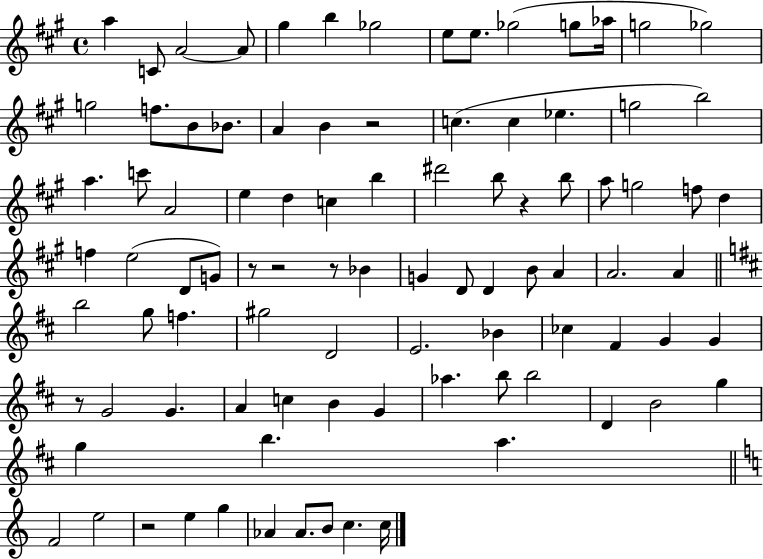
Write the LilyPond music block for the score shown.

{
  \clef treble
  \time 4/4
  \defaultTimeSignature
  \key a \major
  a''4 c'8 a'2~ a'8 | gis''4 b''4 ges''2 | e''8 e''8. ges''2( g''8 aes''16 | g''2 ges''2) | \break g''2 f''8. b'8 bes'8. | a'4 b'4 r2 | c''4.( c''4 ees''4. | g''2 b''2) | \break a''4. c'''8 a'2 | e''4 d''4 c''4 b''4 | dis'''2 b''8 r4 b''8 | a''8 g''2 f''8 d''4 | \break f''4 e''2( d'8 g'8) | r8 r2 r8 bes'4 | g'4 d'8 d'4 b'8 a'4 | a'2. a'4 | \break \bar "||" \break \key d \major b''2 g''8 f''4. | gis''2 d'2 | e'2. bes'4 | ces''4 fis'4 g'4 g'4 | \break r8 g'2 g'4. | a'4 c''4 b'4 g'4 | aes''4. b''8 b''2 | d'4 b'2 g''4 | \break g''4 b''4. a''4. | \bar "||" \break \key a \minor f'2 e''2 | r2 e''4 g''4 | aes'4 aes'8. b'8 c''4. c''16 | \bar "|."
}